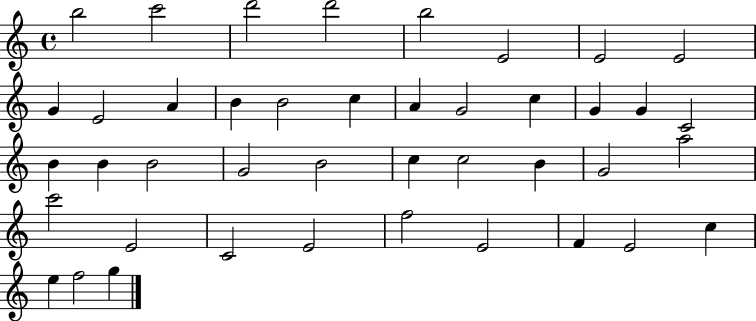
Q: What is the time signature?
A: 4/4